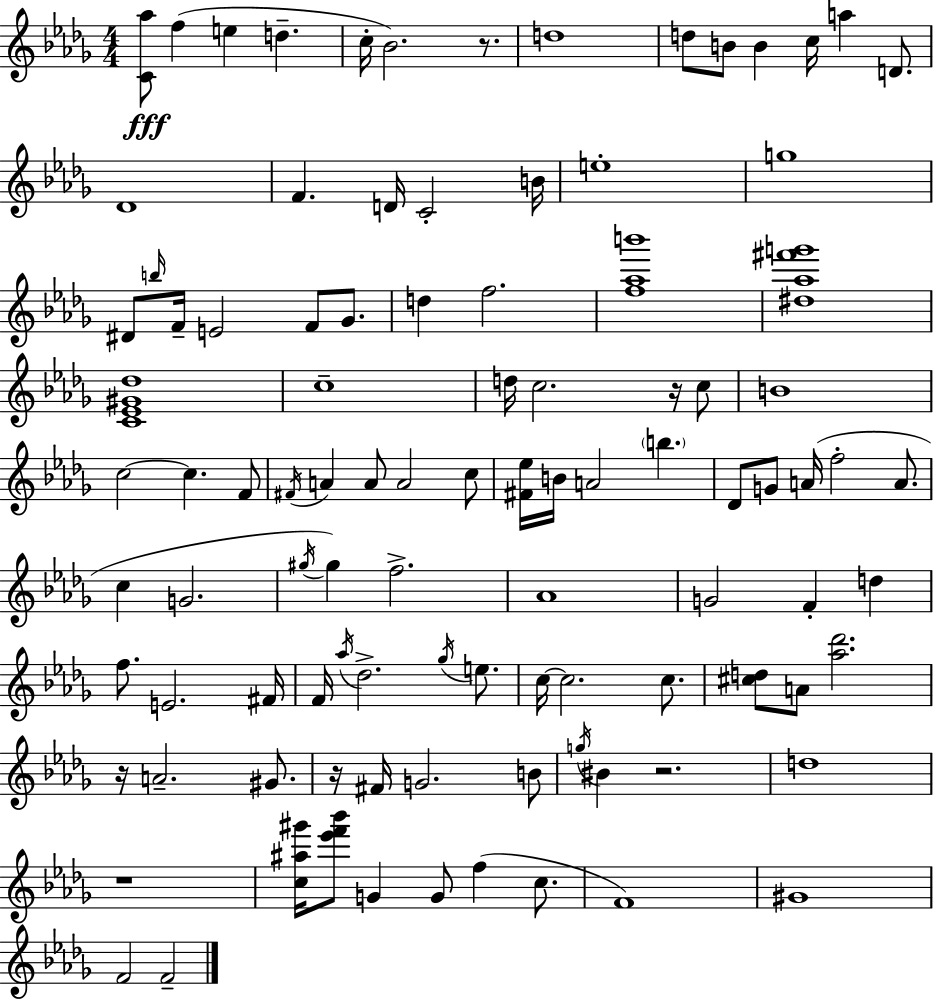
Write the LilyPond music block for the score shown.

{
  \clef treble
  \numericTimeSignature
  \time 4/4
  \key bes \minor
  <c' aes''>8\fff f''4( e''4 d''4.-- | c''16-. bes'2.) r8. | d''1 | d''8 b'8 b'4 c''16 a''4 d'8. | \break des'1 | f'4. d'16 c'2-. b'16 | e''1-. | g''1 | \break dis'8 \grace { b''16 } f'16-- e'2 f'8 ges'8. | d''4 f''2. | <f'' aes'' b'''>1 | <dis'' aes'' fis''' g'''>1 | \break <c' ees' gis' des''>1 | c''1-- | d''16 c''2. r16 c''8 | b'1 | \break c''2~ c''4. f'8 | \acciaccatura { fis'16 } a'4 a'8 a'2 c''8 | <fis' ees''>16 b'16 a'2 \parenthesize b''4. | des'8 g'8 a'16( f''2-. a'8. | \break c''4 g'2. | \acciaccatura { gis''16 }) gis''4 f''2.-> | aes'1 | g'2 f'4-. d''4 | \break f''8. e'2. fis'16 | f'16 \acciaccatura { aes''16 } des''2.-> \acciaccatura { ges''16 } e''8. | c''16~ c''2. c''8. | <cis'' d''>8 a'8 <aes'' des'''>2. | \break r16 a'2.-- gis'8. | r16 fis'16 g'2. b'8 | \acciaccatura { g''16 } bis'4 r2. | d''1 | \break r1 | <c'' ais'' gis'''>16 <ees''' f''' bes'''>8 g'4 g'8 f''4( c''8. | f'1) | gis'1 | \break f'2 f'2-- | \bar "|."
}